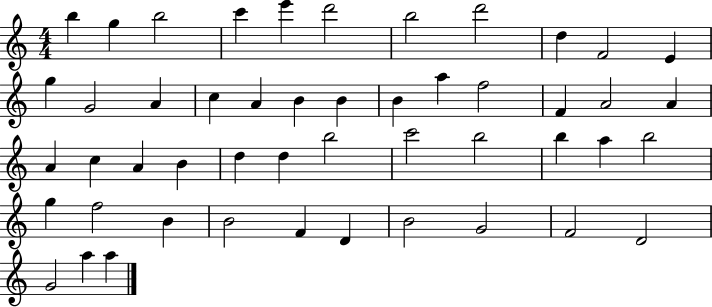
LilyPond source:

{
  \clef treble
  \numericTimeSignature
  \time 4/4
  \key c \major
  b''4 g''4 b''2 | c'''4 e'''4 d'''2 | b''2 d'''2 | d''4 f'2 e'4 | \break g''4 g'2 a'4 | c''4 a'4 b'4 b'4 | b'4 a''4 f''2 | f'4 a'2 a'4 | \break a'4 c''4 a'4 b'4 | d''4 d''4 b''2 | c'''2 b''2 | b''4 a''4 b''2 | \break g''4 f''2 b'4 | b'2 f'4 d'4 | b'2 g'2 | f'2 d'2 | \break g'2 a''4 a''4 | \bar "|."
}